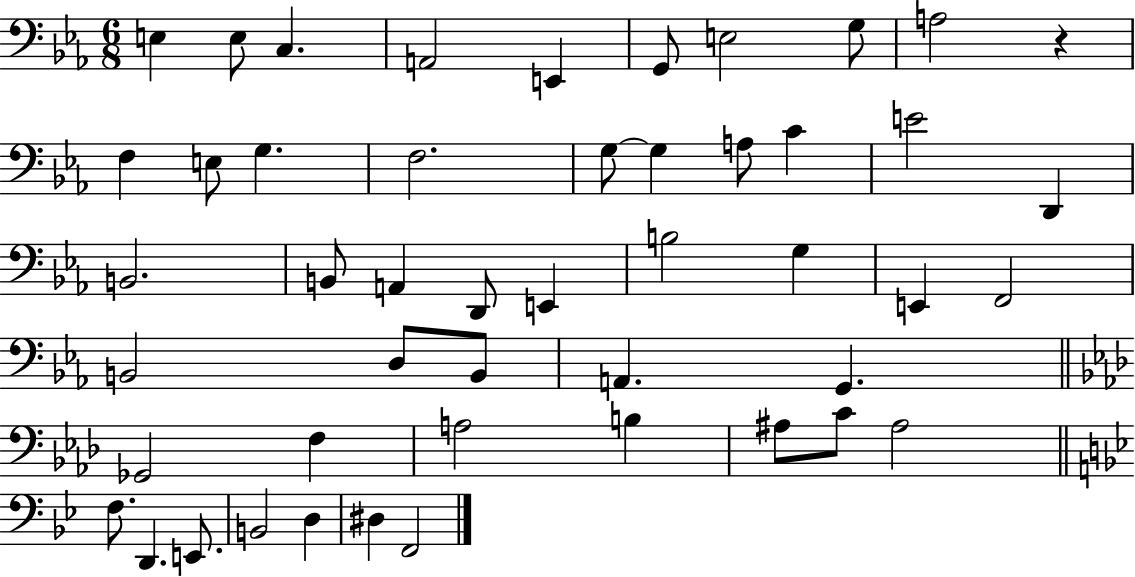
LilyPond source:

{
  \clef bass
  \numericTimeSignature
  \time 6/8
  \key ees \major
  e4 e8 c4. | a,2 e,4 | g,8 e2 g8 | a2 r4 | \break f4 e8 g4. | f2. | g8~ g4 a8 c'4 | e'2 d,4 | \break b,2. | b,8 a,4 d,8 e,4 | b2 g4 | e,4 f,2 | \break b,2 d8 b,8 | a,4. g,4. | \bar "||" \break \key f \minor ges,2 f4 | a2 b4 | ais8 c'8 ais2 | \bar "||" \break \key bes \major f8. d,4. e,8. | b,2 d4 | dis4 f,2 | \bar "|."
}